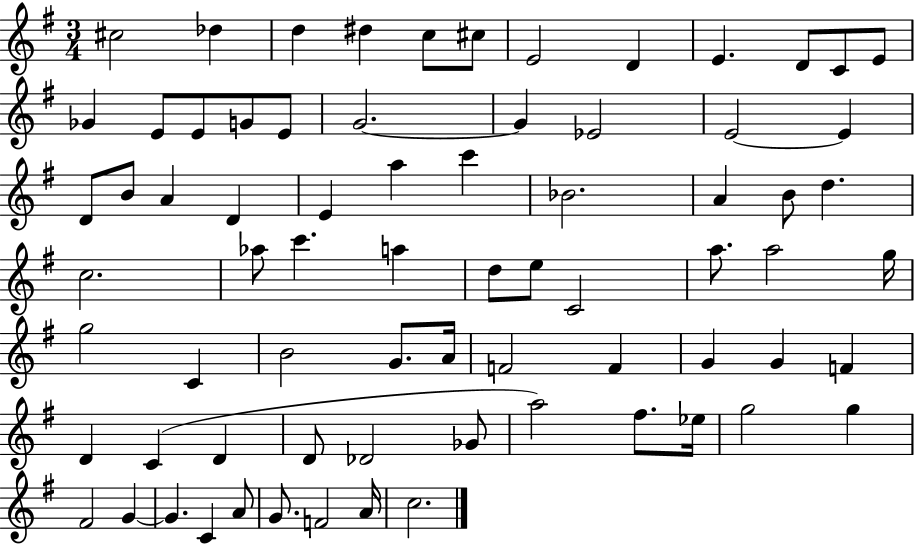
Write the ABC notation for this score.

X:1
T:
M:3/4
L:1/8
K:G
^c4 _d2 | d2 ^d2 c ^c | E4 D2 | E3 D C E |
_G2 E E =G E | G6- | G2 _E4 | E4- E2 |
D B A2 D2 | E2 a2 c'2 | _B6 | A2 B d3 |
c6 | _a c'3 =a2 | d e C4 | a3/2 a4 g/2 |
g4 C2 | B4 G3/2 A/2 | =F4 =F2 | G2 G2 =F2 |
D2 (C2 D2 | D _D4 _G | a4) f3/2 _e/2 | g4 g2 |
F4 G2- | G3 C2 A | G3/2 =F4 A/2 | c6 |]